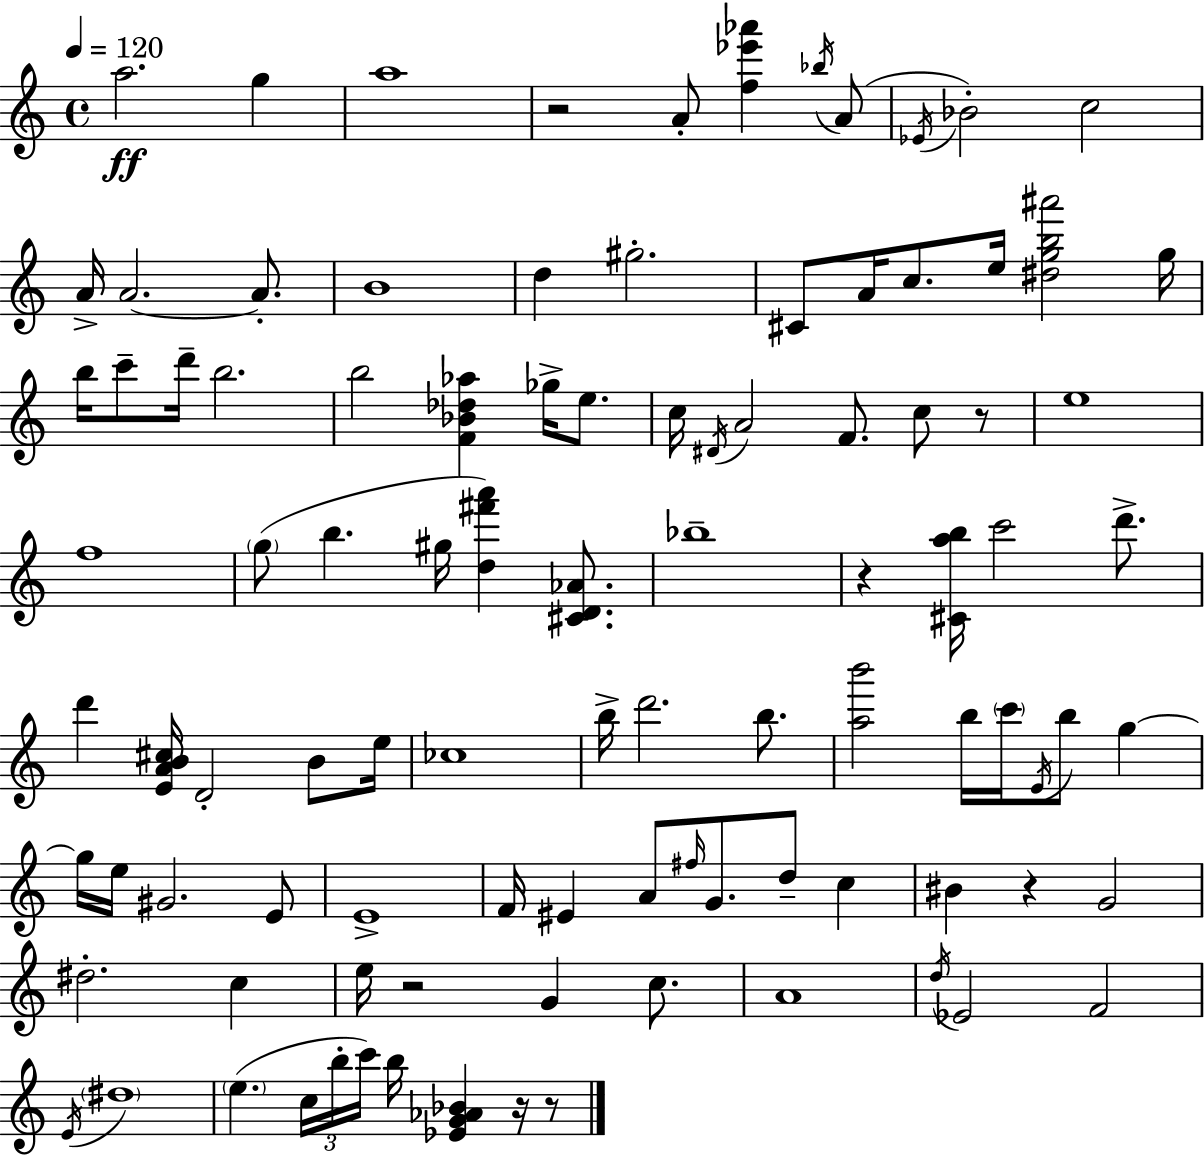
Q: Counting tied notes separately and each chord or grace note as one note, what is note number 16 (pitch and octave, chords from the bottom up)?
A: G#5